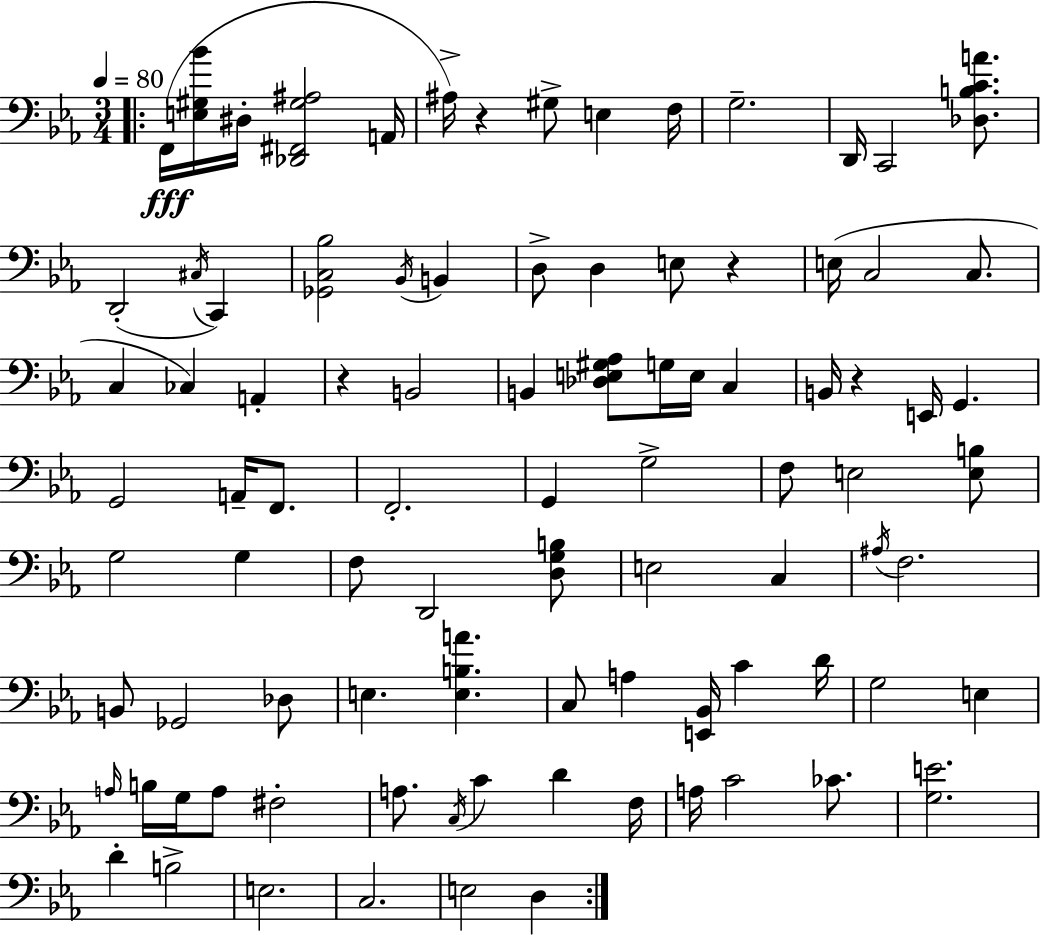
{
  \clef bass
  \numericTimeSignature
  \time 3/4
  \key c \minor
  \tempo 4 = 80
  \repeat volta 2 { \bar ".|:" f,16(\fff <e gis bes'>16 dis16-. <des, fis, gis ais>2 a,16 | ais16->) r4 gis8-> e4 f16 | g2.-- | d,16 c,2 <des b c' a'>8. | \break d,2-.( \acciaccatura { cis16 } c,4) | <ges, c bes>2 \acciaccatura { bes,16 } b,4 | d8-> d4 e8 r4 | e16( c2 c8. | \break c4 ces4) a,4-. | r4 b,2 | b,4 <des e gis aes>8 g16 e16 c4 | b,16 r4 e,16 g,4. | \break g,2 a,16-- f,8. | f,2.-. | g,4 g2-> | f8 e2 <e b>8 | \break g2 g4 | f8 d,2 <d g b>8 | e2 c4 | \acciaccatura { ais16 } f2. | \break b,8 ges,2 des8 | e4. <e b a'>4. | c8 a4 <e, bes,>16 c'4 d'16 | g2 e4 | \break \grace { a16 } b16 g16 a8 fis2-. | a8. \acciaccatura { c16 } c'4 d'4 f16 | a16 c'2 ces'8. | <g e'>2. | \break d'4-. b2-> | e2. | c2. | e2 d4 | \break }
}